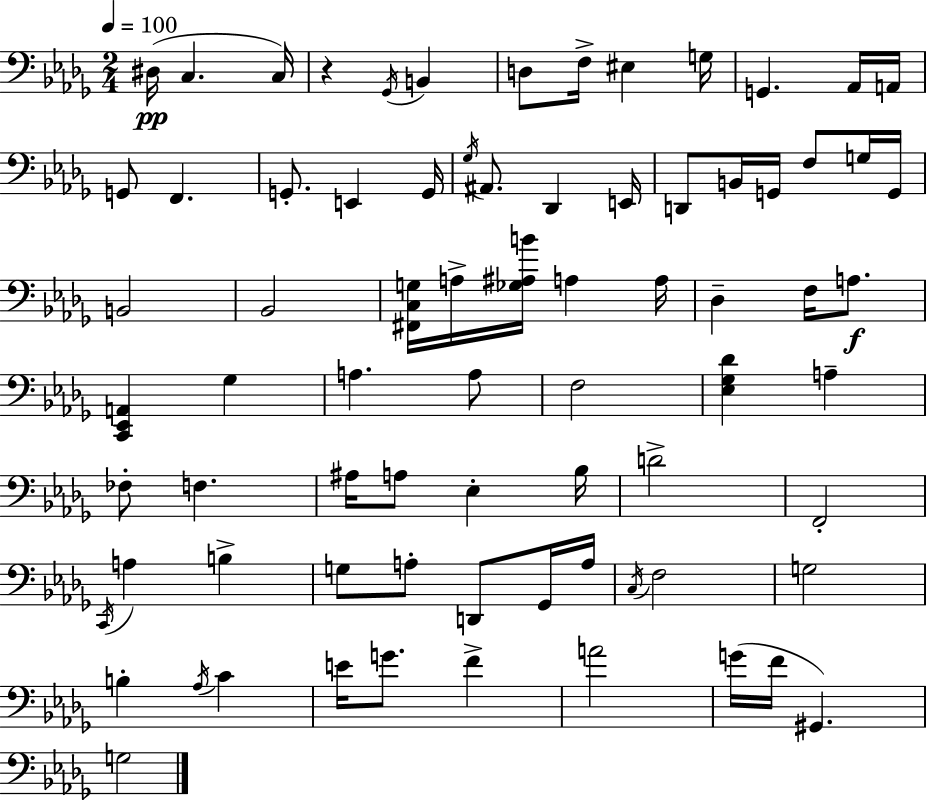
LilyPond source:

{
  \clef bass
  \numericTimeSignature
  \time 2/4
  \key bes \minor
  \tempo 4 = 100
  dis16(\pp c4. c16) | r4 \acciaccatura { ges,16 } b,4 | d8 f16-> eis4 g16 | g,4. aes,16 a,16 | \break g,8 f,4. | g,8.-. e,4 g,16 | \acciaccatura { ges16 } ais,8. des,4 e,16 | d,8 b,16 g,16 f8 g16 g,16 | \break b,2 | bes,2 | <fis, c g>16 a16-> <ges ais b'>16 a4 a16 | des4-- f16 a8.\f | \break <c, ees, a,>4 ges4 | a4. a8 | f2 | <ees ges des'>4 a4-- | \break fes8-. f4. | ais16 a8 ees4-. bes16 | d'2-> | f,2-. | \break \acciaccatura { c,16 } a4 b4-> | g8 a8-. d,8 ges,16 a16 | \acciaccatura { c16 } f2 | g2 | \break b4-. \acciaccatura { aes16 } c'4 | e'16 g'8. f'4-> | a'2 | g'16( f'16 gis,4.) | \break g2 | \bar "|."
}